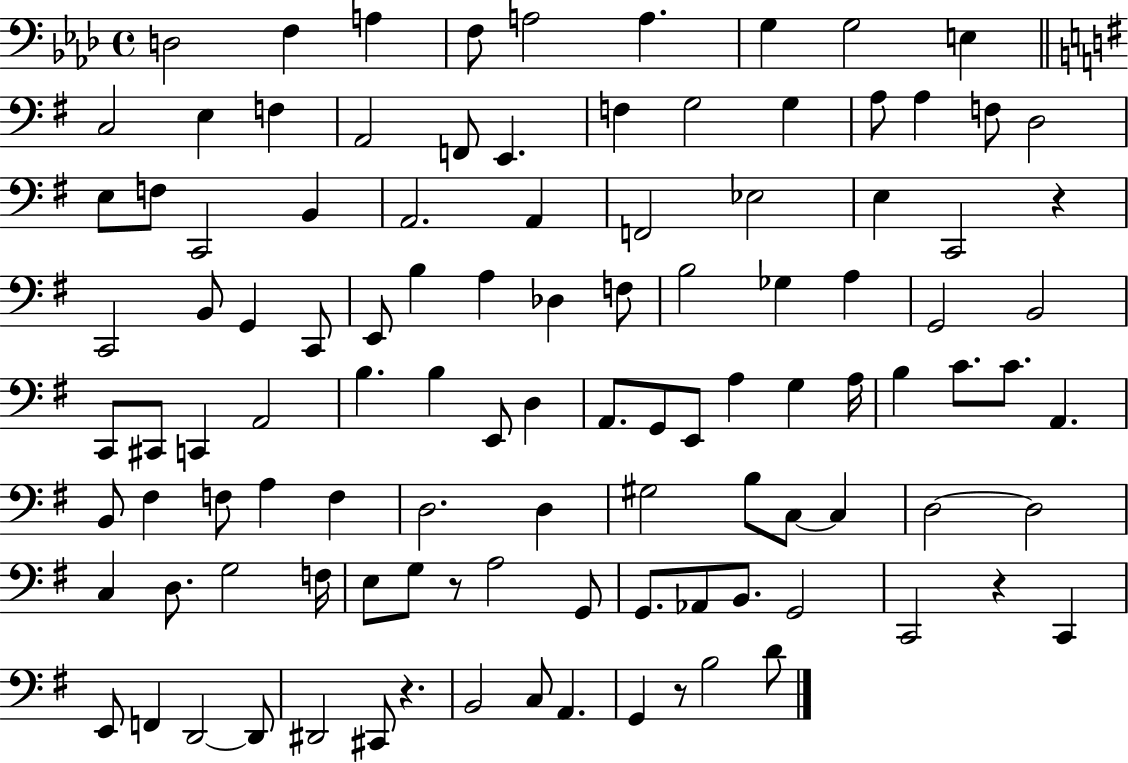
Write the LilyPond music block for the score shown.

{
  \clef bass
  \time 4/4
  \defaultTimeSignature
  \key aes \major
  d2 f4 a4 | f8 a2 a4. | g4 g2 e4 | \bar "||" \break \key g \major c2 e4 f4 | a,2 f,8 e,4. | f4 g2 g4 | a8 a4 f8 d2 | \break e8 f8 c,2 b,4 | a,2. a,4 | f,2 ees2 | e4 c,2 r4 | \break c,2 b,8 g,4 c,8 | e,8 b4 a4 des4 f8 | b2 ges4 a4 | g,2 b,2 | \break c,8 cis,8 c,4 a,2 | b4. b4 e,8 d4 | a,8. g,8 e,8 a4 g4 a16 | b4 c'8. c'8. a,4. | \break b,8 fis4 f8 a4 f4 | d2. d4 | gis2 b8 c8~ c4 | d2~ d2 | \break c4 d8. g2 f16 | e8 g8 r8 a2 g,8 | g,8. aes,8 b,8. g,2 | c,2 r4 c,4 | \break e,8 f,4 d,2~ d,8 | dis,2 cis,8 r4. | b,2 c8 a,4. | g,4 r8 b2 d'8 | \break \bar "|."
}